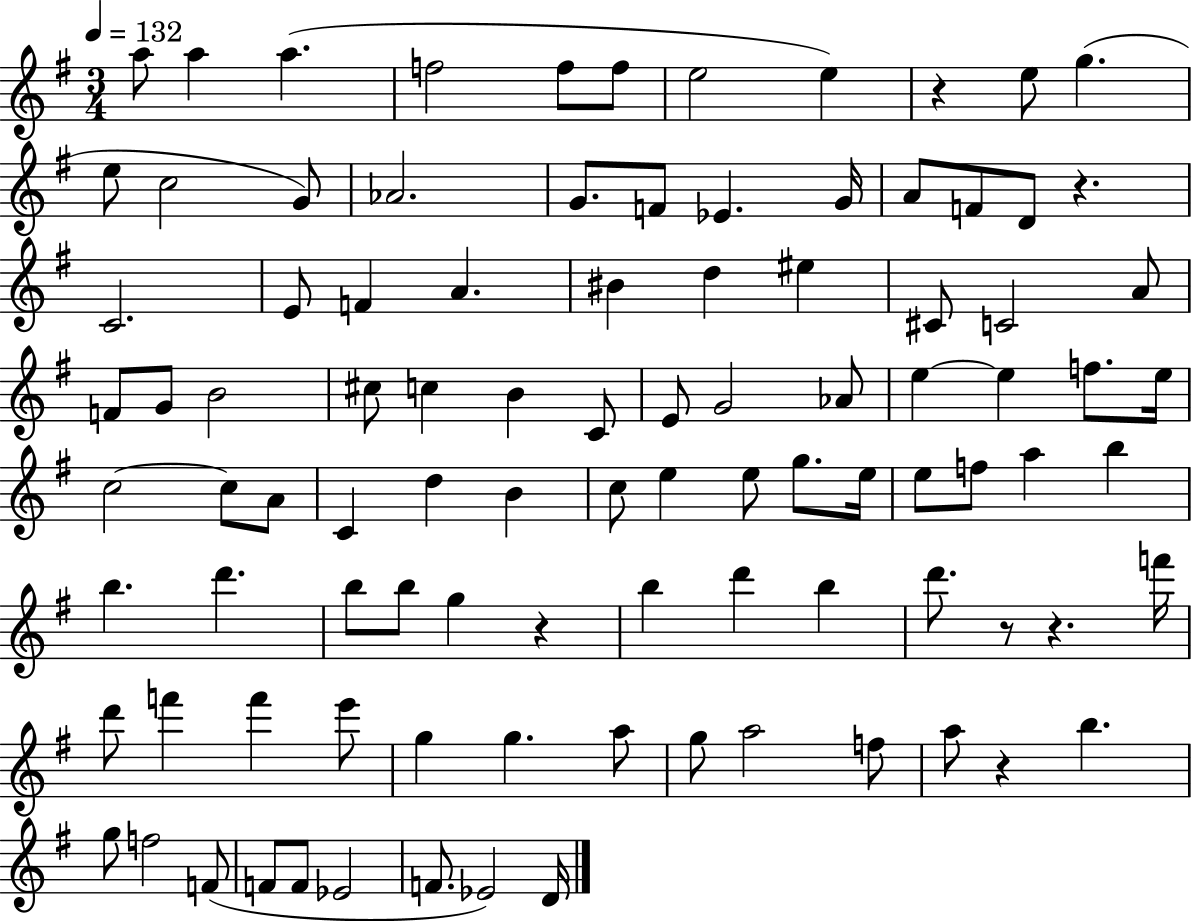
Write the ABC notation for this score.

X:1
T:
M:3/4
L:1/8
Q:1/4=132
K:G
a a2 (a3 | =f4 =f =f | e4 e2) | z2 e (g3 |
e c4 G) | _A6 | G3/2 =F _E3 G/2 | A =F D z3 |
C6 | E =F2 A3 | ^B2 d2 ^e2 | ^C =C4 A |
=F G B4 | ^c =c2 B2 =C | E G4 _A | e2- e2 =f3/2 e/2 |
c4- c A | C2 d2 B2 | c e2 e g3/2 e/2 | e =f a2 b2 |
b3 d'3 | b b g2 z2 | b2 d'2 b2 | d'3/2 z z3 =f'/2 |
d' =f'2 =f'2 e' | g2 g3 a | g a4 =f | a z2 b3 |
g =f4 (=F | =F =F _E4 | =F3/2 _E4) D/2 |]